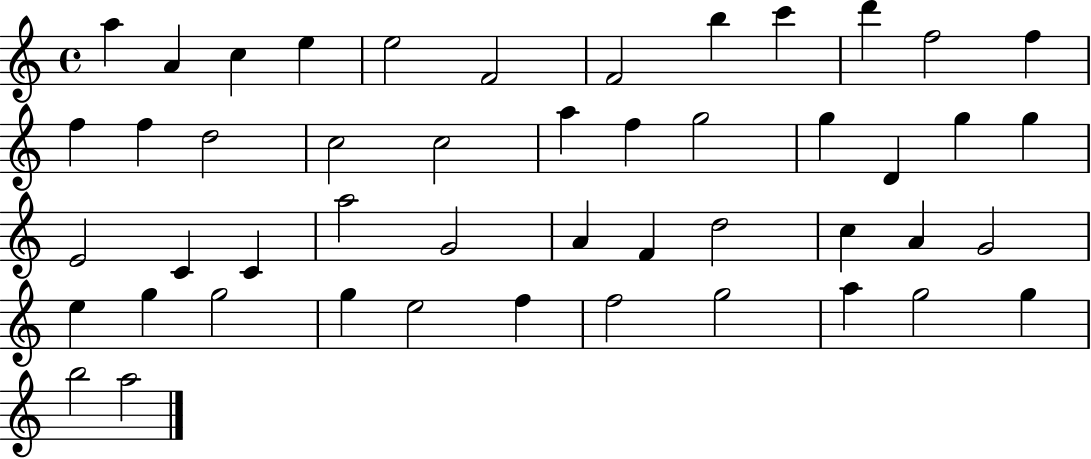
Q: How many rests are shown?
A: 0